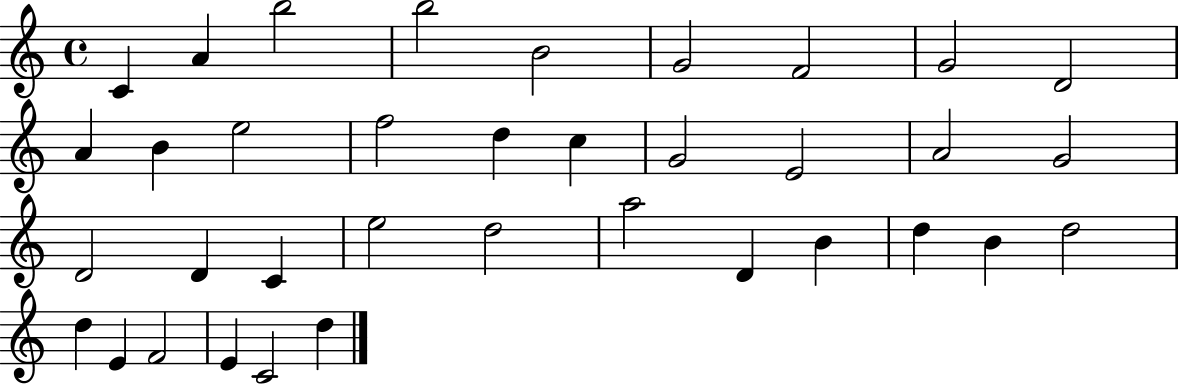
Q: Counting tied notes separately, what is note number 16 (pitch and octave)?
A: G4